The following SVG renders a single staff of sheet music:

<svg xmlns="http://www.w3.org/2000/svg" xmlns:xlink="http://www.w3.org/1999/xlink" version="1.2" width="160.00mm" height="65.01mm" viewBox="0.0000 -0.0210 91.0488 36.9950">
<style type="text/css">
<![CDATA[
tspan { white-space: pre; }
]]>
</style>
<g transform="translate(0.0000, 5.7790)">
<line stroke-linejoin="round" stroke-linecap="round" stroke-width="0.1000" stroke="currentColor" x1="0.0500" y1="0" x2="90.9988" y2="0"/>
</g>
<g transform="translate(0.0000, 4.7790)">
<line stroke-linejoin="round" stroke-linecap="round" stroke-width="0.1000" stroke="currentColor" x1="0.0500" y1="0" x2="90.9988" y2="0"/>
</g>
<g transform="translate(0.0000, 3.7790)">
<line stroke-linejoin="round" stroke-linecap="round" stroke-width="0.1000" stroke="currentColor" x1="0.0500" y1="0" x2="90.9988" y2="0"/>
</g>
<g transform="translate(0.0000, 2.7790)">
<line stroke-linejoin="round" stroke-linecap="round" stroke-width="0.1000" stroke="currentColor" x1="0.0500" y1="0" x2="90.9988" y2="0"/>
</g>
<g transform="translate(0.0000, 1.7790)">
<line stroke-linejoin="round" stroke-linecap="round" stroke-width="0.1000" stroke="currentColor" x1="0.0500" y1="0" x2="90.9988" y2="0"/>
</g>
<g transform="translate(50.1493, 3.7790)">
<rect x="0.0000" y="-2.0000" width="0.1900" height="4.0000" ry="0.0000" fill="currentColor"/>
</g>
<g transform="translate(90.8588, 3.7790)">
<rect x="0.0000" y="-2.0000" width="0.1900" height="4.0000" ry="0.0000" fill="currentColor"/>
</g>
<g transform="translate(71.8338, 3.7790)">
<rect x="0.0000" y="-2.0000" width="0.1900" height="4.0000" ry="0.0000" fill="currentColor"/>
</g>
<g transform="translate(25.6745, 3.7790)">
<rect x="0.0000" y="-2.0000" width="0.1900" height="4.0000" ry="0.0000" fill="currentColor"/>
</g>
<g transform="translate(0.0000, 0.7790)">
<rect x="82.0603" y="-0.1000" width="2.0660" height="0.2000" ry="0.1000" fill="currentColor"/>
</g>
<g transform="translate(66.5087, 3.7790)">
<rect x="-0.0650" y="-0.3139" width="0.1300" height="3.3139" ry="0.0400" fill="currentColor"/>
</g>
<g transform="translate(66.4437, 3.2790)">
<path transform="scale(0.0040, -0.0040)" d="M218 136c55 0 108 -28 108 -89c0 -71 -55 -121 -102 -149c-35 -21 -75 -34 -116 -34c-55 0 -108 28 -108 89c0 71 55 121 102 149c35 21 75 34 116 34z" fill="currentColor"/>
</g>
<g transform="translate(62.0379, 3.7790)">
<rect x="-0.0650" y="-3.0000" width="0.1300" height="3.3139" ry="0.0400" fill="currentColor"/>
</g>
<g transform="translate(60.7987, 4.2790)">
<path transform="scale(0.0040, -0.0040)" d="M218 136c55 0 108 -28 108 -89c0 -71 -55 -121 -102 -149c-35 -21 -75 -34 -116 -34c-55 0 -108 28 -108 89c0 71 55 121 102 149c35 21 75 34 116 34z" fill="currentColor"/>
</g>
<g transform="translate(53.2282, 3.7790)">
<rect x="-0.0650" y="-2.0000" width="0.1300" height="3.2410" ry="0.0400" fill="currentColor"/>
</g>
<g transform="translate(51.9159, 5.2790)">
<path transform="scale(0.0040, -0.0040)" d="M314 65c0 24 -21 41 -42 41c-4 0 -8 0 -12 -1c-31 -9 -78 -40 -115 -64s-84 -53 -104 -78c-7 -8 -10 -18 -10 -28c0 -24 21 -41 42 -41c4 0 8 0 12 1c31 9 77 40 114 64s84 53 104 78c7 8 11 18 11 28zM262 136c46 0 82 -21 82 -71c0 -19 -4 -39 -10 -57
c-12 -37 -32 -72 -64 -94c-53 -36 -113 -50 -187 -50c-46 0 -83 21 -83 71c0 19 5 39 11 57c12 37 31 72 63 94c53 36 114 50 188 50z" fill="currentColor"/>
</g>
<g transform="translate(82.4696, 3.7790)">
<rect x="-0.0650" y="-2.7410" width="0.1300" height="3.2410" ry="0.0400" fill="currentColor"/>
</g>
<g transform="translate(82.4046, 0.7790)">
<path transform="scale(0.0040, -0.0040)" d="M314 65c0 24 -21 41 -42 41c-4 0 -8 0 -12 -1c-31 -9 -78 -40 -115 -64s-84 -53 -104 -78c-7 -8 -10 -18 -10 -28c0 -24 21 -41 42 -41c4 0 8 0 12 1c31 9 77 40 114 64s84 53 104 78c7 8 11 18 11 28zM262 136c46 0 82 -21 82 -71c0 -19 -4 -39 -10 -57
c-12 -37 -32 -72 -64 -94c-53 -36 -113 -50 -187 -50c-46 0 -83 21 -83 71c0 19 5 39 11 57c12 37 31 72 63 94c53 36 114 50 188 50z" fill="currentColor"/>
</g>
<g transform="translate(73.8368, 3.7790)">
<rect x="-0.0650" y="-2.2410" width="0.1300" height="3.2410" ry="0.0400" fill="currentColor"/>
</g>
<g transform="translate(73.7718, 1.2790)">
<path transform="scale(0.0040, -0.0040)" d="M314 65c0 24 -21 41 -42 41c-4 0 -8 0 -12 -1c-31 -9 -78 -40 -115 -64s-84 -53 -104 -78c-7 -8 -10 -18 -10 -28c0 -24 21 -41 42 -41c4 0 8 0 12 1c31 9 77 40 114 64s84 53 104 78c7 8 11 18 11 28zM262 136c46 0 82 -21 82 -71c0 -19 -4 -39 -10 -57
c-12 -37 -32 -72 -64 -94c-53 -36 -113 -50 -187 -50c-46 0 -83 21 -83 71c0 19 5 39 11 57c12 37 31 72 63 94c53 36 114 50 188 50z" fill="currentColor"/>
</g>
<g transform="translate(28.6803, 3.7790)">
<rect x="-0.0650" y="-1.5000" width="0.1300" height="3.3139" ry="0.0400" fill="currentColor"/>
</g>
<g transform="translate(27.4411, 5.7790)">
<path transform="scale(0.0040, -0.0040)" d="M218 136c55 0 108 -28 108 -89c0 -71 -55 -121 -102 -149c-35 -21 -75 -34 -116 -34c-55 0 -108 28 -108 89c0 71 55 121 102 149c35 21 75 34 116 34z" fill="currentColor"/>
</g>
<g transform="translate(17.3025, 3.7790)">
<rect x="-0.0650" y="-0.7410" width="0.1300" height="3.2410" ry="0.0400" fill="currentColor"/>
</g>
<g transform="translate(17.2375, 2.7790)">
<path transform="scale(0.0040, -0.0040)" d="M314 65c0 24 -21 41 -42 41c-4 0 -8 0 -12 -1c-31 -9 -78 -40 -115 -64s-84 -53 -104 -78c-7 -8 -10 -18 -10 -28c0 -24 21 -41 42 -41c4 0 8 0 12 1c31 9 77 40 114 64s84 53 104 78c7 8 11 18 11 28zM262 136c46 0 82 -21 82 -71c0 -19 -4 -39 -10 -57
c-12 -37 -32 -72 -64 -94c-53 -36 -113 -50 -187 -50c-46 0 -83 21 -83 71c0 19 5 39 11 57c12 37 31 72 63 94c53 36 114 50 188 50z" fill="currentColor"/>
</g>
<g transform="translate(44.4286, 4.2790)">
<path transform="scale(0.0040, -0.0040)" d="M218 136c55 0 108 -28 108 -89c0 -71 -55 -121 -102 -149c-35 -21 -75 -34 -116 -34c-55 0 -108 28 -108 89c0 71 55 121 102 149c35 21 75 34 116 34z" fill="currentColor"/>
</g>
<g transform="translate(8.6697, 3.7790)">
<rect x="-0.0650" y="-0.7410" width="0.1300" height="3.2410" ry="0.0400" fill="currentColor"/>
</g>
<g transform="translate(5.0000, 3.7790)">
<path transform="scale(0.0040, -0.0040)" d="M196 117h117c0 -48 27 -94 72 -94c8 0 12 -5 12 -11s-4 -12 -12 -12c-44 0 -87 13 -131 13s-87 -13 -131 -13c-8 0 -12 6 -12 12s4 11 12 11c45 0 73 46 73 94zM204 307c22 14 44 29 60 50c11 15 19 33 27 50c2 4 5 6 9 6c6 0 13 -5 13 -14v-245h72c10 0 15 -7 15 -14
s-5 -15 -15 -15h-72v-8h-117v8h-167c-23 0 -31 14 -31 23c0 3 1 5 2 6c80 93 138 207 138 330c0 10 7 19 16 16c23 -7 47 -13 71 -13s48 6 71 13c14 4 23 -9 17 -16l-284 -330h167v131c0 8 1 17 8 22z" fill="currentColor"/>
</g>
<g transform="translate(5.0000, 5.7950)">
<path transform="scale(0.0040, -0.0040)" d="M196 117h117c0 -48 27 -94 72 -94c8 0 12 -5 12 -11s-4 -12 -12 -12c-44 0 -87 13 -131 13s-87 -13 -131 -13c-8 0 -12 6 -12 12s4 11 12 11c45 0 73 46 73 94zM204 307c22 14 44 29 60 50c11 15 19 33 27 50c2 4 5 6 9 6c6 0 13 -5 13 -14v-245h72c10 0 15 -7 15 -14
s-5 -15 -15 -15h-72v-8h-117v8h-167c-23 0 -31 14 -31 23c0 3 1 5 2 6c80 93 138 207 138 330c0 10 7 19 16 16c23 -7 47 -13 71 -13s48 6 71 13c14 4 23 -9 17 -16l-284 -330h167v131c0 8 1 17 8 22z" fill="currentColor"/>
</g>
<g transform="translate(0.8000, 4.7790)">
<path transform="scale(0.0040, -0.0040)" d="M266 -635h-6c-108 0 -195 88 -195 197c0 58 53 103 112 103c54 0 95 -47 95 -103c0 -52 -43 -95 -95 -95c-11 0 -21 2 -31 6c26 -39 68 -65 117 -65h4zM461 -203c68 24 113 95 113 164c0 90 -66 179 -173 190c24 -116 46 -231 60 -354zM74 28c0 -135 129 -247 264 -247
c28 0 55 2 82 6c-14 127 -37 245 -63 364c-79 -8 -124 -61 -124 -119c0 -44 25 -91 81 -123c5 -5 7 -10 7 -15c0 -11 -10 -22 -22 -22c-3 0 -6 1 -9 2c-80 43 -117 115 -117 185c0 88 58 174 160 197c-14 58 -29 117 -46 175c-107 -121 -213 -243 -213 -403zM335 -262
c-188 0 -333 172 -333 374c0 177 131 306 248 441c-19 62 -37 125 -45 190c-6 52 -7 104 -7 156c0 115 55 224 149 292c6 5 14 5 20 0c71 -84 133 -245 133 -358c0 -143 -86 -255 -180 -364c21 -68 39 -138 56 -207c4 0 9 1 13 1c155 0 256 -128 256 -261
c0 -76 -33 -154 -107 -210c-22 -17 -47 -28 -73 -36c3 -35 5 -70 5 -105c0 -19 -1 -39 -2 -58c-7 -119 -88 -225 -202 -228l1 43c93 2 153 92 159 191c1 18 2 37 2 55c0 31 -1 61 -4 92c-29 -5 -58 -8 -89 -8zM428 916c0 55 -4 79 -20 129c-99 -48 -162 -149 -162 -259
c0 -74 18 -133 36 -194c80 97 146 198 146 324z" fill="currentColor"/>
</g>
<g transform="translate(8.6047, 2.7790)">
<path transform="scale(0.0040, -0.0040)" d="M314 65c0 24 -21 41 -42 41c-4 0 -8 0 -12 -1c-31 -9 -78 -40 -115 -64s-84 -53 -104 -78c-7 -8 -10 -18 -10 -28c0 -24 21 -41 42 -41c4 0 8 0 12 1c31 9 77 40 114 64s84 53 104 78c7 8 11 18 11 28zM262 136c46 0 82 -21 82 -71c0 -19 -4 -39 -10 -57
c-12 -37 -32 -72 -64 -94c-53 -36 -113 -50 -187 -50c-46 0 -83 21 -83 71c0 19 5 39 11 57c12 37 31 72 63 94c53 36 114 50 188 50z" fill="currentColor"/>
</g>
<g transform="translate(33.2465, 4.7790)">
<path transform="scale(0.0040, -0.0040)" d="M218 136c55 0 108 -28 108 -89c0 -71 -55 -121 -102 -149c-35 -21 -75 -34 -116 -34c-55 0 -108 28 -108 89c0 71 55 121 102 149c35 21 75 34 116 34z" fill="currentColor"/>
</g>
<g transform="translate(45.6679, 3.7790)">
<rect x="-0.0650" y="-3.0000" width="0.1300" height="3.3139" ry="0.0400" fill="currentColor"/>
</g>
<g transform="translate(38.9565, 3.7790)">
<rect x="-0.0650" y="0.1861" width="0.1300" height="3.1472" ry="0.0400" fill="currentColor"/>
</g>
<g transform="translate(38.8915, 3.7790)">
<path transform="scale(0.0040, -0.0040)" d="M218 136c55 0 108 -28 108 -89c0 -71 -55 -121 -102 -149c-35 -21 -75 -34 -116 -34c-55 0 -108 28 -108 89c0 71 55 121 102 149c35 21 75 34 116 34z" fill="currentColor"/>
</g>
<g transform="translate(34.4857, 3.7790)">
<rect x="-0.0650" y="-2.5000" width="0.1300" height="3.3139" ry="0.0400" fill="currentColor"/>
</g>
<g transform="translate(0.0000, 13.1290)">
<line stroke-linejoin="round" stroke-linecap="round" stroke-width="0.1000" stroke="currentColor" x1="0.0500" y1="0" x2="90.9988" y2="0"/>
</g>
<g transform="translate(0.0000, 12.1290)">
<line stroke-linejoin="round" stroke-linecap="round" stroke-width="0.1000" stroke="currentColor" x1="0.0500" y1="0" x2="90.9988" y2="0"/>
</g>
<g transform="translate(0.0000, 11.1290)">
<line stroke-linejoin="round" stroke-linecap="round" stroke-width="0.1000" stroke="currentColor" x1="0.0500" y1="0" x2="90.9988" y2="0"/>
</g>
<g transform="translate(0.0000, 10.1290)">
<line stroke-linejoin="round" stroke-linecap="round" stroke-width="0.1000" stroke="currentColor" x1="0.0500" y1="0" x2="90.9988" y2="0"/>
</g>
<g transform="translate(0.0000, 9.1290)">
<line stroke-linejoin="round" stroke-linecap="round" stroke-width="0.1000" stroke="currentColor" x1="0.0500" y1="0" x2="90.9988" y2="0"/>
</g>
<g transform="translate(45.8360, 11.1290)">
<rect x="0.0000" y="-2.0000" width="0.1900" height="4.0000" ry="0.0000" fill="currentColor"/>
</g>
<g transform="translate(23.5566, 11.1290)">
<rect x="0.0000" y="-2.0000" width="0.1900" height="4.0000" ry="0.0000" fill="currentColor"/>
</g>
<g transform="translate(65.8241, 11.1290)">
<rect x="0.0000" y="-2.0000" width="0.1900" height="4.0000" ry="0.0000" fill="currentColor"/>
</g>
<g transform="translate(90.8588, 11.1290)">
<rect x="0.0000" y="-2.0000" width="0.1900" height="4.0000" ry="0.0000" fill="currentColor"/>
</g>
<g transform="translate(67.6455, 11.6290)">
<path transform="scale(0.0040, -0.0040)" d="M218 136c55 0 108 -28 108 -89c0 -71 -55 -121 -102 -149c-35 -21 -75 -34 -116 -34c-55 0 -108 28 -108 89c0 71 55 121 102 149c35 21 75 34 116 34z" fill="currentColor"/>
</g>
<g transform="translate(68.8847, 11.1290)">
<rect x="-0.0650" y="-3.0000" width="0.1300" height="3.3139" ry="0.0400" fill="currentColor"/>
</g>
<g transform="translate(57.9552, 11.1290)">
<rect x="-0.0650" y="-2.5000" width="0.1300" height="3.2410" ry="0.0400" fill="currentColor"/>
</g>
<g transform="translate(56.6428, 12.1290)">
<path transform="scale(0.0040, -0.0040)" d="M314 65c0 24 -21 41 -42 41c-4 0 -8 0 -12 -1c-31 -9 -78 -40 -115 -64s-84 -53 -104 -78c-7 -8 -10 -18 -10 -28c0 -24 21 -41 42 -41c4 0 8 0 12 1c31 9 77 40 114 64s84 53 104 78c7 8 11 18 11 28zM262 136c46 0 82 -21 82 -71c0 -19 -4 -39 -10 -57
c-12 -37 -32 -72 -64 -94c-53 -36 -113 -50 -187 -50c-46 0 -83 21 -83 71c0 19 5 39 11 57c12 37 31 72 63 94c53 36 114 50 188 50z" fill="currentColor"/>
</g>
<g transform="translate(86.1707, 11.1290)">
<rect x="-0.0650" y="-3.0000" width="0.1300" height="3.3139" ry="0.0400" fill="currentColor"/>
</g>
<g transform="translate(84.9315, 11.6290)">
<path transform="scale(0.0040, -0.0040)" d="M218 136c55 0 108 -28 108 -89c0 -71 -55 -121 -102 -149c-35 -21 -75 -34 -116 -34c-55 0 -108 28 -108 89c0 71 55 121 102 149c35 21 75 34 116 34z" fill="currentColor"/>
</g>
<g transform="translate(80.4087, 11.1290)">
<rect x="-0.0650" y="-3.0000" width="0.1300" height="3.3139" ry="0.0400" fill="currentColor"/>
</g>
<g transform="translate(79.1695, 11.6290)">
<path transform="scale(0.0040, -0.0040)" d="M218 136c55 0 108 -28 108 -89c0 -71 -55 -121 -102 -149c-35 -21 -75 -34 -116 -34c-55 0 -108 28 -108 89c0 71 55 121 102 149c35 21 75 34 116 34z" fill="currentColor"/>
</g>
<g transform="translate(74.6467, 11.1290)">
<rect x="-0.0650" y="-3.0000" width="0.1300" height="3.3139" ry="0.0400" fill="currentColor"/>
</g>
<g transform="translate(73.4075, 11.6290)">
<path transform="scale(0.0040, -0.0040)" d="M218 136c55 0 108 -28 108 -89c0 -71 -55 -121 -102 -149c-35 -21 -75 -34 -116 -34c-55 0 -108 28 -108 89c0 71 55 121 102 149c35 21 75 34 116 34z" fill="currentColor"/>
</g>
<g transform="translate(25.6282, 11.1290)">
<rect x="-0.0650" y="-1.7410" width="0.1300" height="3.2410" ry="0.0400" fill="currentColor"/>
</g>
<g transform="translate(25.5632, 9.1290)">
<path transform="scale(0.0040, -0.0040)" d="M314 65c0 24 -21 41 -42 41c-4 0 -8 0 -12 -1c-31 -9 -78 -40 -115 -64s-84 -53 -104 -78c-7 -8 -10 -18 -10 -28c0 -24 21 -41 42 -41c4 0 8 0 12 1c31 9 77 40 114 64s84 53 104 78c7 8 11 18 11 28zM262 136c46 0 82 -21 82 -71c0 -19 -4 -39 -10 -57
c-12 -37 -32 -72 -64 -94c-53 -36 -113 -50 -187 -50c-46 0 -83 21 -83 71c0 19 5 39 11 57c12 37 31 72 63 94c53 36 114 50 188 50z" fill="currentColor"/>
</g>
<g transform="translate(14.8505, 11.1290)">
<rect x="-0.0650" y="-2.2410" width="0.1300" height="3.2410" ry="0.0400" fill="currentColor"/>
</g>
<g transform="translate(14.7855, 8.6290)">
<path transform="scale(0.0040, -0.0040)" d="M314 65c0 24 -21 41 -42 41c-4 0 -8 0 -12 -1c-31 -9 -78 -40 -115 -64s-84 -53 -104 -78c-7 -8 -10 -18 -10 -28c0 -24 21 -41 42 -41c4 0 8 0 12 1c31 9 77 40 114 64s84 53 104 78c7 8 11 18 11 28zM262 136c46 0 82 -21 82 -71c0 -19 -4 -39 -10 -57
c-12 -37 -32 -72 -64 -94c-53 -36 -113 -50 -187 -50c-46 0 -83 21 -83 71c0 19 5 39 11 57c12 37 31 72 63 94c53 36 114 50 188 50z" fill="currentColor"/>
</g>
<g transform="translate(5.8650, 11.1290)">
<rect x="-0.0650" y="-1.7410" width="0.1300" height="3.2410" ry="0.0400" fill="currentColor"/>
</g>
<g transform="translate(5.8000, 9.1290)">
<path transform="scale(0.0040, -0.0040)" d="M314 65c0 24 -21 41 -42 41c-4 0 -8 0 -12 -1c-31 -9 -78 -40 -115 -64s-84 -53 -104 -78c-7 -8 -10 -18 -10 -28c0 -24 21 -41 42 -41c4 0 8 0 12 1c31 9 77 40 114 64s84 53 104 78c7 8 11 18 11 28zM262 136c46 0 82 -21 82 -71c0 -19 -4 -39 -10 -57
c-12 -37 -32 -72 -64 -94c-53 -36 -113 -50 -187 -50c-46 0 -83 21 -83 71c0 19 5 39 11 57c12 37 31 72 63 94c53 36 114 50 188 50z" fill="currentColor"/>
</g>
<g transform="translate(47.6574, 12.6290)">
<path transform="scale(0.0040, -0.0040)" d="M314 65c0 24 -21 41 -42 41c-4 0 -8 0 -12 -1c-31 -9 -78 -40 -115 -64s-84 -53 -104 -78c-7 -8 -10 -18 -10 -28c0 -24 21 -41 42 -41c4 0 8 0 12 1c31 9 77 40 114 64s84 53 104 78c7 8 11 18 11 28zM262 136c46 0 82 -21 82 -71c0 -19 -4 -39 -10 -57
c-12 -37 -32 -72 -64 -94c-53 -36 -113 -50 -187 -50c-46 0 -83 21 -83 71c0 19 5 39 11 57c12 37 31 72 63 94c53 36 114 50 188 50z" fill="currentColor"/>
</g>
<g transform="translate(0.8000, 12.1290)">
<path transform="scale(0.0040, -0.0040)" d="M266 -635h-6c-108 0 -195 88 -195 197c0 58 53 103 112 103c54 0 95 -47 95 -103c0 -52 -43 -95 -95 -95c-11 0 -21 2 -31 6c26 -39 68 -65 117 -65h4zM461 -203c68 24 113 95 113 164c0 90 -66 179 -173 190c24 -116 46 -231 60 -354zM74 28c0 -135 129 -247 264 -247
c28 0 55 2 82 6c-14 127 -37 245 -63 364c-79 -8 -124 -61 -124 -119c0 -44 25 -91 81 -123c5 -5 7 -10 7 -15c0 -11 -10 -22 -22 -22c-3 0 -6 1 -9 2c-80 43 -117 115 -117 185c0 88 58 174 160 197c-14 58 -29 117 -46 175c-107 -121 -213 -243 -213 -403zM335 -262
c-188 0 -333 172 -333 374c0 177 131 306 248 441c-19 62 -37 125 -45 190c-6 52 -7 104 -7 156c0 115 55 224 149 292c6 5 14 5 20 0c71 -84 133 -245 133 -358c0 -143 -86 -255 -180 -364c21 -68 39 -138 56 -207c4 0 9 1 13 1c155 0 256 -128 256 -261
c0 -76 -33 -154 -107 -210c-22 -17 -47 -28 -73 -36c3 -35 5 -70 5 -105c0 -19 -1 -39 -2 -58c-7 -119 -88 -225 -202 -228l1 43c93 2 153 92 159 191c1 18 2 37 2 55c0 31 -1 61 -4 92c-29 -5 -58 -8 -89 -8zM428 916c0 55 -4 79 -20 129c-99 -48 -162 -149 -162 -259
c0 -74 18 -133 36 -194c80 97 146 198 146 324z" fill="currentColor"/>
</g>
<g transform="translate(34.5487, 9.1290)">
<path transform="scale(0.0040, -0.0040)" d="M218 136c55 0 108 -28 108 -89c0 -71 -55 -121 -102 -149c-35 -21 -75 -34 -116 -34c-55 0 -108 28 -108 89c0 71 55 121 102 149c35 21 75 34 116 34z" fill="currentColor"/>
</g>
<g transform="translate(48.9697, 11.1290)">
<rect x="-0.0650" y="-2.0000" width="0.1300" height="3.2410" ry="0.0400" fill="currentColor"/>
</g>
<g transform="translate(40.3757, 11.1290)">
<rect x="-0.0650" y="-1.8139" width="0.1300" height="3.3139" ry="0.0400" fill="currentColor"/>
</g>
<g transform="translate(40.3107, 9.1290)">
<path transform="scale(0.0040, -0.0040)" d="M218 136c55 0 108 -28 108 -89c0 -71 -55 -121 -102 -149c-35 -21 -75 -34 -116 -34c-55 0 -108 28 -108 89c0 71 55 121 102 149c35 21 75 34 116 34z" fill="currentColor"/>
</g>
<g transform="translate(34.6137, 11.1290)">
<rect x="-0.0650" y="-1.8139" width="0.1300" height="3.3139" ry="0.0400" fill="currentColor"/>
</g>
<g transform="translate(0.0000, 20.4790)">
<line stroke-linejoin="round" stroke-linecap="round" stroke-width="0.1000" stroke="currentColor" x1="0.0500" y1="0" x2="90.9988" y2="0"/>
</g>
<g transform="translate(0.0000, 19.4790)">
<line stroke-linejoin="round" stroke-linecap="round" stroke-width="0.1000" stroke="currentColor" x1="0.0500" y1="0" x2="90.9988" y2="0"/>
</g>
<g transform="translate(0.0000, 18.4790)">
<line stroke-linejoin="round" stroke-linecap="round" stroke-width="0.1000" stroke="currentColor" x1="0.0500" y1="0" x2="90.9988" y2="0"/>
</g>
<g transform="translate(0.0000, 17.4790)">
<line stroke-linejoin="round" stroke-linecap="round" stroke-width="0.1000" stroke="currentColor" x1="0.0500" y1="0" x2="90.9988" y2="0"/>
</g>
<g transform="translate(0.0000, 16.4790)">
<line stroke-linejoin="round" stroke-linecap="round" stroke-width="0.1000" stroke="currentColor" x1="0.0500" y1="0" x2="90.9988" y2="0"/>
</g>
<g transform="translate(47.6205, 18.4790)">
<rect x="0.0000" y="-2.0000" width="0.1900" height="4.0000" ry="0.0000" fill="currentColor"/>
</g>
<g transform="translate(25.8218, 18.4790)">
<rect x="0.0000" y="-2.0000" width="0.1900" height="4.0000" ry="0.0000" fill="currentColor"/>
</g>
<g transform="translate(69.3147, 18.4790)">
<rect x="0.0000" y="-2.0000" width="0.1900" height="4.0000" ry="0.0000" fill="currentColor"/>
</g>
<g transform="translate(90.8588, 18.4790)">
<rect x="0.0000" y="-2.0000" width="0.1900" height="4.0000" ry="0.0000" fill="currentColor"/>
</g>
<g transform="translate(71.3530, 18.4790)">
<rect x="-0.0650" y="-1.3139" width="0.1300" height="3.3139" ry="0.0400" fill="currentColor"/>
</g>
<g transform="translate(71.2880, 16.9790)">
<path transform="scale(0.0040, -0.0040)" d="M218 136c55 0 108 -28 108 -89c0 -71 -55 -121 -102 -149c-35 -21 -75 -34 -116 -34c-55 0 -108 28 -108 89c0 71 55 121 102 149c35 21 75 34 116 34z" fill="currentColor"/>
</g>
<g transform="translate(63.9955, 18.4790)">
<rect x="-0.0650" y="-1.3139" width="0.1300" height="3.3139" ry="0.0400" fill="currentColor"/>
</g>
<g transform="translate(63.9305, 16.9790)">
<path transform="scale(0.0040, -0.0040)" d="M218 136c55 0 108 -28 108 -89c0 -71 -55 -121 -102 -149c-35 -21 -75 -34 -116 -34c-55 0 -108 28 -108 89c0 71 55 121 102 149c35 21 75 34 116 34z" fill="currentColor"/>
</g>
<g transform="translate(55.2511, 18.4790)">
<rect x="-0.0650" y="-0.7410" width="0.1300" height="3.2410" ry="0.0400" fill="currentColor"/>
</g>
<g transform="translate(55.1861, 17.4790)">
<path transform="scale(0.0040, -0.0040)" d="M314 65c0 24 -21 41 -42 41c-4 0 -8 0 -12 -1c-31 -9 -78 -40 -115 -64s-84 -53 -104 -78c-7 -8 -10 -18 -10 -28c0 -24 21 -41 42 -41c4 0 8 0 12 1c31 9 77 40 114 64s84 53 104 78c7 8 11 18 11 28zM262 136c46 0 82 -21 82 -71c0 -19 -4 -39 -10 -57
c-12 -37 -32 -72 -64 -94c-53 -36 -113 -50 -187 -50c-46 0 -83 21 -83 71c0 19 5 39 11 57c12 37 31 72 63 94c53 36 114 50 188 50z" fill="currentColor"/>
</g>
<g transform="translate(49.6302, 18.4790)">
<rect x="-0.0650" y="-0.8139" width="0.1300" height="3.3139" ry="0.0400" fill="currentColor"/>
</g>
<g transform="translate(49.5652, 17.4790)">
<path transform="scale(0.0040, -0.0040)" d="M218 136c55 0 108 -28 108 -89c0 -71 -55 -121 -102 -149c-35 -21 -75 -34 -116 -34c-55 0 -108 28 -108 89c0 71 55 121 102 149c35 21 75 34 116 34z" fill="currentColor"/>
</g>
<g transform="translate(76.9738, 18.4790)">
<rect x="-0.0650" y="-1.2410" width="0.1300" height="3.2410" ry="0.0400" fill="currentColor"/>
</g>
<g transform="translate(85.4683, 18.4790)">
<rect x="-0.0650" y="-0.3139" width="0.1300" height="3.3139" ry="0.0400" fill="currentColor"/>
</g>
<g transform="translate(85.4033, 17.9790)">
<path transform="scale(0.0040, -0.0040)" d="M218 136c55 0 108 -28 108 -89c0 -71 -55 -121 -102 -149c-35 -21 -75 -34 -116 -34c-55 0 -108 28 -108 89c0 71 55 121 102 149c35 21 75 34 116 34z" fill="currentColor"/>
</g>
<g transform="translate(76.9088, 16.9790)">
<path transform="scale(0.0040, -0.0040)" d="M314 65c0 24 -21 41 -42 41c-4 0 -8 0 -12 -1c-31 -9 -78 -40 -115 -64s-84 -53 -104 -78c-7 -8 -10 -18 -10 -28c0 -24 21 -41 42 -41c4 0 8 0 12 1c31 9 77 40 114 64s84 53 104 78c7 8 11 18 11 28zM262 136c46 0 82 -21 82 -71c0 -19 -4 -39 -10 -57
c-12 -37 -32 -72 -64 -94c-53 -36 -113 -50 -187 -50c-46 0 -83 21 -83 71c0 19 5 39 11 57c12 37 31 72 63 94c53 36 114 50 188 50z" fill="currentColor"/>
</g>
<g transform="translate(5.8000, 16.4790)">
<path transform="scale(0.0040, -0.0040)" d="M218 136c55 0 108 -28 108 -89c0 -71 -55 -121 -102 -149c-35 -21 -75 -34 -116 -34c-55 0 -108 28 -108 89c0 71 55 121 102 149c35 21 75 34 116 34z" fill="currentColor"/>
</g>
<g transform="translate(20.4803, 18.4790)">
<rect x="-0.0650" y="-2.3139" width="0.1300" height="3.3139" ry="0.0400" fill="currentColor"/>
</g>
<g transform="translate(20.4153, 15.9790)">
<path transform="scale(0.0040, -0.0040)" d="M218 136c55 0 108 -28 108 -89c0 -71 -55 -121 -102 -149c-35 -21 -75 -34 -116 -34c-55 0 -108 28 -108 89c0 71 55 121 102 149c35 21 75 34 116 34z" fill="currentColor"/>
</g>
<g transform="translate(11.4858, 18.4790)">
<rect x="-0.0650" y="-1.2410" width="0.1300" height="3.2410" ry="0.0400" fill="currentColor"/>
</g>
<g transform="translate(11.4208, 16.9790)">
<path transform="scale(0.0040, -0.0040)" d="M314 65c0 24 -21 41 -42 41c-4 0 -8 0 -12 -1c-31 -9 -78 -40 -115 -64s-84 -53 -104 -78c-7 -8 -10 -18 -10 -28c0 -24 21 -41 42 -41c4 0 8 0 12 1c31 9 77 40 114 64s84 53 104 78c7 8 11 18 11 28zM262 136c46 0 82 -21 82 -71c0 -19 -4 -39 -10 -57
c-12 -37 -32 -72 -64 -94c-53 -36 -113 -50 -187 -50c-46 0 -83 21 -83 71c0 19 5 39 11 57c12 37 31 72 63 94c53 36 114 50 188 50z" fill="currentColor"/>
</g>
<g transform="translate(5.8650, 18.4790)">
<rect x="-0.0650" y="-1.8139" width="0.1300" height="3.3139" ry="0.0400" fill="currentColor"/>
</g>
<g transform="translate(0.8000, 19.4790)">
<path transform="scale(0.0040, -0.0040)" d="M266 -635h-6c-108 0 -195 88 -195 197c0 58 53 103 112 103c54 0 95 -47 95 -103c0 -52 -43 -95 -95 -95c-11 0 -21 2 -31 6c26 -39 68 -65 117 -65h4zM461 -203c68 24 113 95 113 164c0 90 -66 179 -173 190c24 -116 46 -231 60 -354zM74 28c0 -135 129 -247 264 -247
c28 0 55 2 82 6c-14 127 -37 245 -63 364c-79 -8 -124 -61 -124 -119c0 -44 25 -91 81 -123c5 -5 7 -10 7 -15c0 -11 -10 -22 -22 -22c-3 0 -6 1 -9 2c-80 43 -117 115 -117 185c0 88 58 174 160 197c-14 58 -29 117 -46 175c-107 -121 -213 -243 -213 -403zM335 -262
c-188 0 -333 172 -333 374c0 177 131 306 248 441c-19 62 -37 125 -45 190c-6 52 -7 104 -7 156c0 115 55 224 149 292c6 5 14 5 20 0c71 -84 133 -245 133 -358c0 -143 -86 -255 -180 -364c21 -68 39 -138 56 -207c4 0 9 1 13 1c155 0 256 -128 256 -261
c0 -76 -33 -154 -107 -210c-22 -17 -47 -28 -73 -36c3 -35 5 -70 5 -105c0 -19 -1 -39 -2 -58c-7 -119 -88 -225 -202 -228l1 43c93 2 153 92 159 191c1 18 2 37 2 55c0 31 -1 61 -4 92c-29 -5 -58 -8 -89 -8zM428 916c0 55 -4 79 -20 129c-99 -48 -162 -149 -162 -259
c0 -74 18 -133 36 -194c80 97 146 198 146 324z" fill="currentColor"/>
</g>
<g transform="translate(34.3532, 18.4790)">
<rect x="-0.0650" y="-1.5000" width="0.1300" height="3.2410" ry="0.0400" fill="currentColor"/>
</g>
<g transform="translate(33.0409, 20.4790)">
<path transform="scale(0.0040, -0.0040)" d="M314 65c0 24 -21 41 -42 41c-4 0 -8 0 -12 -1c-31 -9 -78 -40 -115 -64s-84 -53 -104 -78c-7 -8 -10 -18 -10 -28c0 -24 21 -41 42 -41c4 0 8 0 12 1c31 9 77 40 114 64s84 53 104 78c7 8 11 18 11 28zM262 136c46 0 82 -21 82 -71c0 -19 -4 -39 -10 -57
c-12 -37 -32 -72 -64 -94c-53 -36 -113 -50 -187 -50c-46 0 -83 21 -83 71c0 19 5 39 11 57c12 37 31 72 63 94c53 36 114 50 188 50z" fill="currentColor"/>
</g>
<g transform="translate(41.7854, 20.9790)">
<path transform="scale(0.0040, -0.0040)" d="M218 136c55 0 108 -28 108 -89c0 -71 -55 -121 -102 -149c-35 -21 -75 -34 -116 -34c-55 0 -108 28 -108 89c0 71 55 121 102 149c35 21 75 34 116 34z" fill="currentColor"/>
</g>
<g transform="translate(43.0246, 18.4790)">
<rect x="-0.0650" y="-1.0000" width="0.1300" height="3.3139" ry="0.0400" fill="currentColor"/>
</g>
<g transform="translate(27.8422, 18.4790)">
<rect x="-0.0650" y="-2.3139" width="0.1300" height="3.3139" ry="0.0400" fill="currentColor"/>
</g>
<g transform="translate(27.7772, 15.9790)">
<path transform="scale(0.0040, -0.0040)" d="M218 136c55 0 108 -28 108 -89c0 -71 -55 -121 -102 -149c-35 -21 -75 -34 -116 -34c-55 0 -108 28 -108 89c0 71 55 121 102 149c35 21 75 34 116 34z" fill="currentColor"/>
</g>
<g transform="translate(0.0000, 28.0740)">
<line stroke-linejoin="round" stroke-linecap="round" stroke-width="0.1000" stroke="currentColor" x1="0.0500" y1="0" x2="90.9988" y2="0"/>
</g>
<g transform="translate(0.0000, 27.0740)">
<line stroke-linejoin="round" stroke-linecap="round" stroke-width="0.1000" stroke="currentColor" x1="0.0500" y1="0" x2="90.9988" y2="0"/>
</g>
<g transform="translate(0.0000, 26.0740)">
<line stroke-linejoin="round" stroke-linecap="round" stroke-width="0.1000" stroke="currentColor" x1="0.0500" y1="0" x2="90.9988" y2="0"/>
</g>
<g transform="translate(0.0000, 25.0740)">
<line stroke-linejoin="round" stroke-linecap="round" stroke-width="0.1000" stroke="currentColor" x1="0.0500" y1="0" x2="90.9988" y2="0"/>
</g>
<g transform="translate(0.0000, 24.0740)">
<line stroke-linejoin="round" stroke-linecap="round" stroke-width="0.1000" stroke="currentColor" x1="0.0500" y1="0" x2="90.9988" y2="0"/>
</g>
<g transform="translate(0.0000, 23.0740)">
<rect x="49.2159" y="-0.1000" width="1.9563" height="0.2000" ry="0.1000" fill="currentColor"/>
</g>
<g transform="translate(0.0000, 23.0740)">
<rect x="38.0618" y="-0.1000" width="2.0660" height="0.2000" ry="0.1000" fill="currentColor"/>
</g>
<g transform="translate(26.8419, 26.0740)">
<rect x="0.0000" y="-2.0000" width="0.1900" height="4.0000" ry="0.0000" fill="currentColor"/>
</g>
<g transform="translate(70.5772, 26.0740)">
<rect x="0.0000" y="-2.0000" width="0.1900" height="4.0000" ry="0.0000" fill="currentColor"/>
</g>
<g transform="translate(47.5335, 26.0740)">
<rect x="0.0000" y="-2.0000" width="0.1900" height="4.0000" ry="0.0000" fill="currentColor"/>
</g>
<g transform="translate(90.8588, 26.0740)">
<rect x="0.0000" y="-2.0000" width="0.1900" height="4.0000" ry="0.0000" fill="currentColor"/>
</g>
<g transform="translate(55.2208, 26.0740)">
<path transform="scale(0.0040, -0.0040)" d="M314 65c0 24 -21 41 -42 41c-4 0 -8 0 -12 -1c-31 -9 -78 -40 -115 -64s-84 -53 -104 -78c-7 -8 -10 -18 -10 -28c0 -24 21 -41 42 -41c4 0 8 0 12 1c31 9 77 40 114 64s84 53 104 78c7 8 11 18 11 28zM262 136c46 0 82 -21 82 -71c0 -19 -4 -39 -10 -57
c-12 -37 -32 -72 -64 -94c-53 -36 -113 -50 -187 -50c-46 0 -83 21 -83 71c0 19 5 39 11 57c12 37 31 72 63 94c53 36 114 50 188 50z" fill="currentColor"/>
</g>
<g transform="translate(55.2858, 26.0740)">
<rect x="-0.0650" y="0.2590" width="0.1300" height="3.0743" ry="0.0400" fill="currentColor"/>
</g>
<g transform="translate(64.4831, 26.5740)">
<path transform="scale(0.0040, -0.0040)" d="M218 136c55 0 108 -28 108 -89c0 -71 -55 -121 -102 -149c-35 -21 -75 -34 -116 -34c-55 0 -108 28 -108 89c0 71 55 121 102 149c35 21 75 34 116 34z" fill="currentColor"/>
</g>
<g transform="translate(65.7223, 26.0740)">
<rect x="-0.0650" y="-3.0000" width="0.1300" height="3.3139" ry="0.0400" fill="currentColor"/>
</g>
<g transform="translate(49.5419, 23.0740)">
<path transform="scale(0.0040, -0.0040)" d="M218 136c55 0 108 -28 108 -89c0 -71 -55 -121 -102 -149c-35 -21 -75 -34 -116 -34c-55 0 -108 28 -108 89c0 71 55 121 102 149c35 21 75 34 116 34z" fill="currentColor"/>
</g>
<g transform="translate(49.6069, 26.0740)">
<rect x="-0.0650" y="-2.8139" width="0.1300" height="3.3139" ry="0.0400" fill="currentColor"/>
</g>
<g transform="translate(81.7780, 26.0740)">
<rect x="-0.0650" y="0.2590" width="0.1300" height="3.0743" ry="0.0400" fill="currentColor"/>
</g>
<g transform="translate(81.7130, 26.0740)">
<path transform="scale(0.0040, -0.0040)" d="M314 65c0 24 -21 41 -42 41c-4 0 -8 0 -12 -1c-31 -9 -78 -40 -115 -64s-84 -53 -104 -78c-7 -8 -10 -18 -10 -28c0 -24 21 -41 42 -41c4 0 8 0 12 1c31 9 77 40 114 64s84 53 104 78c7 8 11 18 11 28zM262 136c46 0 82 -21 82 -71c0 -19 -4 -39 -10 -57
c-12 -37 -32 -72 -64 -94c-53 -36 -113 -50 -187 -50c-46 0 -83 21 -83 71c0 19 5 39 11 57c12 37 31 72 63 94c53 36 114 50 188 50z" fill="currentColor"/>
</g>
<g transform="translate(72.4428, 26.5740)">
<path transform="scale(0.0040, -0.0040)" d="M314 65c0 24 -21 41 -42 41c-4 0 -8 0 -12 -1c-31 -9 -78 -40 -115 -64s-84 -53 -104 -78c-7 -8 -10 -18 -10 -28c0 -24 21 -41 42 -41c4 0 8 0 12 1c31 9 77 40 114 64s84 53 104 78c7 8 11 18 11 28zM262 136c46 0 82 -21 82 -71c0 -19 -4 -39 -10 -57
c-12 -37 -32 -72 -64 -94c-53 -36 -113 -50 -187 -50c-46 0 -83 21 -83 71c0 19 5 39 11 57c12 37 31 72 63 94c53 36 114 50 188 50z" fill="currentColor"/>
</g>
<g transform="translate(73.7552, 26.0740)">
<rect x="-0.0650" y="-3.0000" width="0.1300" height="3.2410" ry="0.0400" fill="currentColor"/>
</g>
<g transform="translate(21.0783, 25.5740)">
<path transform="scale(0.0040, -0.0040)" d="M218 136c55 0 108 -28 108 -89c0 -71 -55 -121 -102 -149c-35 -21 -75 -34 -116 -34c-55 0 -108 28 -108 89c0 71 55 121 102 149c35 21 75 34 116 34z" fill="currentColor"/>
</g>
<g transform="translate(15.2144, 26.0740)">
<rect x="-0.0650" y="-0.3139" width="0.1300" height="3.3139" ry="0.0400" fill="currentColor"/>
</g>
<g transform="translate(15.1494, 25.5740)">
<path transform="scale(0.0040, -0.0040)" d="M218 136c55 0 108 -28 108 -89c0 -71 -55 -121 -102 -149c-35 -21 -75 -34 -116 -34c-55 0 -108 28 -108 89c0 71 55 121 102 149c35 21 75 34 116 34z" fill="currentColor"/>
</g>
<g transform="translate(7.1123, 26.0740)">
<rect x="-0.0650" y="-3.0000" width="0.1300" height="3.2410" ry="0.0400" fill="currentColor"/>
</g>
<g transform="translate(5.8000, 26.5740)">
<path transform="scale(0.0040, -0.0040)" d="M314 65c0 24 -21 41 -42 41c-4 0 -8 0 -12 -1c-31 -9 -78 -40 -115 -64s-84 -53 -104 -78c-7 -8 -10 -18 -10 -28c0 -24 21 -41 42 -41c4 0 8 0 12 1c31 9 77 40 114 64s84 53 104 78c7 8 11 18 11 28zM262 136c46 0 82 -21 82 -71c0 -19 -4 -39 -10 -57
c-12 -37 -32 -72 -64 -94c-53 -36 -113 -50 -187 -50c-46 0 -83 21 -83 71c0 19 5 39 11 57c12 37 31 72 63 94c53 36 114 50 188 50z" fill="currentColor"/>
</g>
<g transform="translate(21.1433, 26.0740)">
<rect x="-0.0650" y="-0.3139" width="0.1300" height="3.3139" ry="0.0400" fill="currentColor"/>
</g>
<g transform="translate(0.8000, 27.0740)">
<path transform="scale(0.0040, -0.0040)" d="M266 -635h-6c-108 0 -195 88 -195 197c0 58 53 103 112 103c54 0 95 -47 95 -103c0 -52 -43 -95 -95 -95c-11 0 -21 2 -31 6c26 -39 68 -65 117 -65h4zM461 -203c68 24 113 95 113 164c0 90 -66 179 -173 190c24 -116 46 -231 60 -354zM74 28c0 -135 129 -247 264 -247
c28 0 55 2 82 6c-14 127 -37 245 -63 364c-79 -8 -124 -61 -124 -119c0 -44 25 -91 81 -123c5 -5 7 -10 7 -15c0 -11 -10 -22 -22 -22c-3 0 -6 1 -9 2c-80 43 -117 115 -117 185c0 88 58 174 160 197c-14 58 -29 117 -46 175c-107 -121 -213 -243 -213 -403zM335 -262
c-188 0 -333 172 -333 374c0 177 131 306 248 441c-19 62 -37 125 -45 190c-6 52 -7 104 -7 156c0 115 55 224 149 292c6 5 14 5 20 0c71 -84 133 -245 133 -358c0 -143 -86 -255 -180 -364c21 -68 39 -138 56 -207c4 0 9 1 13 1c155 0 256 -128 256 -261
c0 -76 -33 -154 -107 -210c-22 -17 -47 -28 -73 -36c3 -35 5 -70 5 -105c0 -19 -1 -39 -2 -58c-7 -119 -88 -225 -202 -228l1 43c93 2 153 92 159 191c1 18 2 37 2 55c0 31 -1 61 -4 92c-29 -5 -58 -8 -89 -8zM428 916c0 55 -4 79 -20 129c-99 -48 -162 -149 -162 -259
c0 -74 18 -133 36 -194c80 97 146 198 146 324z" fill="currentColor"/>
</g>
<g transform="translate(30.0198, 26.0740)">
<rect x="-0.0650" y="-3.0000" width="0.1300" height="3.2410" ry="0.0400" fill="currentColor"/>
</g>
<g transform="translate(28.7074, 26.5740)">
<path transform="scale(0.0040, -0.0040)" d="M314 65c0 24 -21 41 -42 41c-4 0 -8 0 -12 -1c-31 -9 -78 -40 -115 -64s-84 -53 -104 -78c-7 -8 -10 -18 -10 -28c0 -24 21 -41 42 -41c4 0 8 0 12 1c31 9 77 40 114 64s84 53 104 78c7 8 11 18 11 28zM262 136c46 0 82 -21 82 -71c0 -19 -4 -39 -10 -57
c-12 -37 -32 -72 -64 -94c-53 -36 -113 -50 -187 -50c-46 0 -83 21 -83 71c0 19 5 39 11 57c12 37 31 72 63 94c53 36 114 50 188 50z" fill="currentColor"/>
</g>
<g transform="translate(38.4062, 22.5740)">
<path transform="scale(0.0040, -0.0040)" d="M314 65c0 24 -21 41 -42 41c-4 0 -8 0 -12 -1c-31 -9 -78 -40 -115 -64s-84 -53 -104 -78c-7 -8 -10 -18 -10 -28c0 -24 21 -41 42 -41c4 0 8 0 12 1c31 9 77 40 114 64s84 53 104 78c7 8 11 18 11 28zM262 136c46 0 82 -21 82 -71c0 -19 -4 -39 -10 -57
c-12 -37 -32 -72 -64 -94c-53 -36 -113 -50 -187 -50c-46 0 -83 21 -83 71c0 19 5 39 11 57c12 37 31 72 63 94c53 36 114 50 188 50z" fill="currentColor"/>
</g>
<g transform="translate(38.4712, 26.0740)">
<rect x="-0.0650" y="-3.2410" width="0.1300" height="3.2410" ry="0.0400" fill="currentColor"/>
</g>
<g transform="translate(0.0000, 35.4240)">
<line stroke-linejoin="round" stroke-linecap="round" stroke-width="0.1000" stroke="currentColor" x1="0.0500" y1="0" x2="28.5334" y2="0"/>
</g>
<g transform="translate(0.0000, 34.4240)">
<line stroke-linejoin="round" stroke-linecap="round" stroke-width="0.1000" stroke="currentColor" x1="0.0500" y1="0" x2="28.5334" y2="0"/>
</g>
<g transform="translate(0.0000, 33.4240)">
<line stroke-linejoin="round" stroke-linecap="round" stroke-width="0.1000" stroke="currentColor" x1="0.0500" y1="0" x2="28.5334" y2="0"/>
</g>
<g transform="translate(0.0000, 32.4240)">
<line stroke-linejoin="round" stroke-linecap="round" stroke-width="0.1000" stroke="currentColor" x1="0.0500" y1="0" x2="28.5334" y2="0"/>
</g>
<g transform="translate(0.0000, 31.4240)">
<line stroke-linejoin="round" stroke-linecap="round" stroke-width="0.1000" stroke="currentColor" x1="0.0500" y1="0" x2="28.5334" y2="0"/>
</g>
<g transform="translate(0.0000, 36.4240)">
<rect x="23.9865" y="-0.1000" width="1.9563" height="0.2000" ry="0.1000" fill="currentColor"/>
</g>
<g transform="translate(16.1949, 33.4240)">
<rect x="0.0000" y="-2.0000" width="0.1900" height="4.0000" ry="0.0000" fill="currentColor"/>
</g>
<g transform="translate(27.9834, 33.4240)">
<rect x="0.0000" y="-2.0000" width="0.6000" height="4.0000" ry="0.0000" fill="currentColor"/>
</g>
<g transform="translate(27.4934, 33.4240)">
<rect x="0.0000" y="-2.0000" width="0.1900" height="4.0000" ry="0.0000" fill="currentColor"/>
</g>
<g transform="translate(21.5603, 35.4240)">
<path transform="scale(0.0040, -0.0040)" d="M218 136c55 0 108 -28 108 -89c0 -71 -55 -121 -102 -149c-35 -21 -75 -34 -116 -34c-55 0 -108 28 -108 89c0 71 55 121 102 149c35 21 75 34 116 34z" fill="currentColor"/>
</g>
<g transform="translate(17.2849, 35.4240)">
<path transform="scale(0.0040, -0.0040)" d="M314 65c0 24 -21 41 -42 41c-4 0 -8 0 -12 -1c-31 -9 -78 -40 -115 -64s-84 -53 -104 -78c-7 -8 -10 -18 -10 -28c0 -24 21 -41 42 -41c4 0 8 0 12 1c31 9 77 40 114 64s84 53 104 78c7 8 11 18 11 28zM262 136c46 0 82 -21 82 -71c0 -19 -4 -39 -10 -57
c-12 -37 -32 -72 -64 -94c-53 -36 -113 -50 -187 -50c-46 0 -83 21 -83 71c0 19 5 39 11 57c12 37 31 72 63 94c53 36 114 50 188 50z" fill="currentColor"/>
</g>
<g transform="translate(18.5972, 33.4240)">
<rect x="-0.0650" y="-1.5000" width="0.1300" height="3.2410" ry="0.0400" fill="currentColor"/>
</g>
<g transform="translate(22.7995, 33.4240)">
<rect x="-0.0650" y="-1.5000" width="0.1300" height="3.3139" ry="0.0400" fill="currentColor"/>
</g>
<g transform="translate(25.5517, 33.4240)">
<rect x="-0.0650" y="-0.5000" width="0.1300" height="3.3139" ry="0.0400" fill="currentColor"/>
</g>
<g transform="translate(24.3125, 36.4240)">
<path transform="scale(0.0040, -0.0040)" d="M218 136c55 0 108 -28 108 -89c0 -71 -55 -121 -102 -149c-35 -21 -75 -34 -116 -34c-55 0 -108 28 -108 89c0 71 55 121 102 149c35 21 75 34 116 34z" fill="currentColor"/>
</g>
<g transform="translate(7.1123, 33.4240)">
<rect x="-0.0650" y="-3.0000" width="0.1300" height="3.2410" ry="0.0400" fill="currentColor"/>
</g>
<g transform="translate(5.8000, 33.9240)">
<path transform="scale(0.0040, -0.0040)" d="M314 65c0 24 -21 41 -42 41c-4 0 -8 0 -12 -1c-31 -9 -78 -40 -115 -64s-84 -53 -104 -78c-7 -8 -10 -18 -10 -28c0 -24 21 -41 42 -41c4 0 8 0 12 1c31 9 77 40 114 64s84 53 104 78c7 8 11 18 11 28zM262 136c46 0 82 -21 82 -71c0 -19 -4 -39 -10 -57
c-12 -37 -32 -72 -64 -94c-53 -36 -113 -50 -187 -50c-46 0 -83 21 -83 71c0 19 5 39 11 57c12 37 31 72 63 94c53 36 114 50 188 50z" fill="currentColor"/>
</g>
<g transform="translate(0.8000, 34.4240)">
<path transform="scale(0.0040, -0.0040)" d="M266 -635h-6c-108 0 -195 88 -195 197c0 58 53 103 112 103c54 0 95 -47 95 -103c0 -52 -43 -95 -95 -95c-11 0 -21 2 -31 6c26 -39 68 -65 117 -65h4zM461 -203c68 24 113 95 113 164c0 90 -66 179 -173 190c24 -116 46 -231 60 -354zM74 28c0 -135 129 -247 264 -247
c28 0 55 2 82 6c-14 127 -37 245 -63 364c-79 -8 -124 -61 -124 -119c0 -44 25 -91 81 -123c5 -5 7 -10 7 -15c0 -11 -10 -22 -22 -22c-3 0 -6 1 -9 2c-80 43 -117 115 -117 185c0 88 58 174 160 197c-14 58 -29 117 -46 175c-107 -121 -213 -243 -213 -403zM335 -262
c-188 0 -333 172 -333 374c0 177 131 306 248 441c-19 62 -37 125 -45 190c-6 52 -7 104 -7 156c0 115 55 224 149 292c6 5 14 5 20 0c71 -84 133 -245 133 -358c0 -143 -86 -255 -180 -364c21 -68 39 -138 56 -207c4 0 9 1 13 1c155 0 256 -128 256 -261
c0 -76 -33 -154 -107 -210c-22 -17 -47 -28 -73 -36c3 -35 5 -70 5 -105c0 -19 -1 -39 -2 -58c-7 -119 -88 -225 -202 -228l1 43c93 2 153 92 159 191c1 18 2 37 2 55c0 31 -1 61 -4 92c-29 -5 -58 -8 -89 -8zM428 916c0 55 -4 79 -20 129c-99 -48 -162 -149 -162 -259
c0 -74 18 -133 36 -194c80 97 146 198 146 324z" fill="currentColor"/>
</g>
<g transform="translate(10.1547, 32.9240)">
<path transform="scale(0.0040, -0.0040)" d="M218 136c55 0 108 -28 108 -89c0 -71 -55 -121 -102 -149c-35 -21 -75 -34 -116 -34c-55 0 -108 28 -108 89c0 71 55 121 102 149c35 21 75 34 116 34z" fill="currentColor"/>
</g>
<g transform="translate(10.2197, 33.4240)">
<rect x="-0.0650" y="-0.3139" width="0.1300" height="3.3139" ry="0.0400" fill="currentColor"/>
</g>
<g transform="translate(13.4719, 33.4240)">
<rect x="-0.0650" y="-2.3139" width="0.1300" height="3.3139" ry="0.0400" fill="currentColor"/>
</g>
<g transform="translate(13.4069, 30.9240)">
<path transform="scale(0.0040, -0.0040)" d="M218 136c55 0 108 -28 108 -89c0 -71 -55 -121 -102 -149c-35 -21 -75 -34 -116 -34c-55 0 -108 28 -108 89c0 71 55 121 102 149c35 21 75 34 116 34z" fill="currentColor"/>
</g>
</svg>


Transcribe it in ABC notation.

X:1
T:
M:4/4
L:1/8
K:C
d4 d4 | E2 G2 B2 A2 | F4 A2 c2 | g4 a4 |
f4 g4 | f4 f2 f2 | F4 G4 | A2 A2 A2 A2 |
f2 e4 g2 | g2 E4 D2 | d2 d4 e2 | e2 e4 c2 |
A4 c2 c2 | A4 b4 | a2 B4 A2 | A4 B4 |
A4 c2 g2 | E4 E2 C2 |]